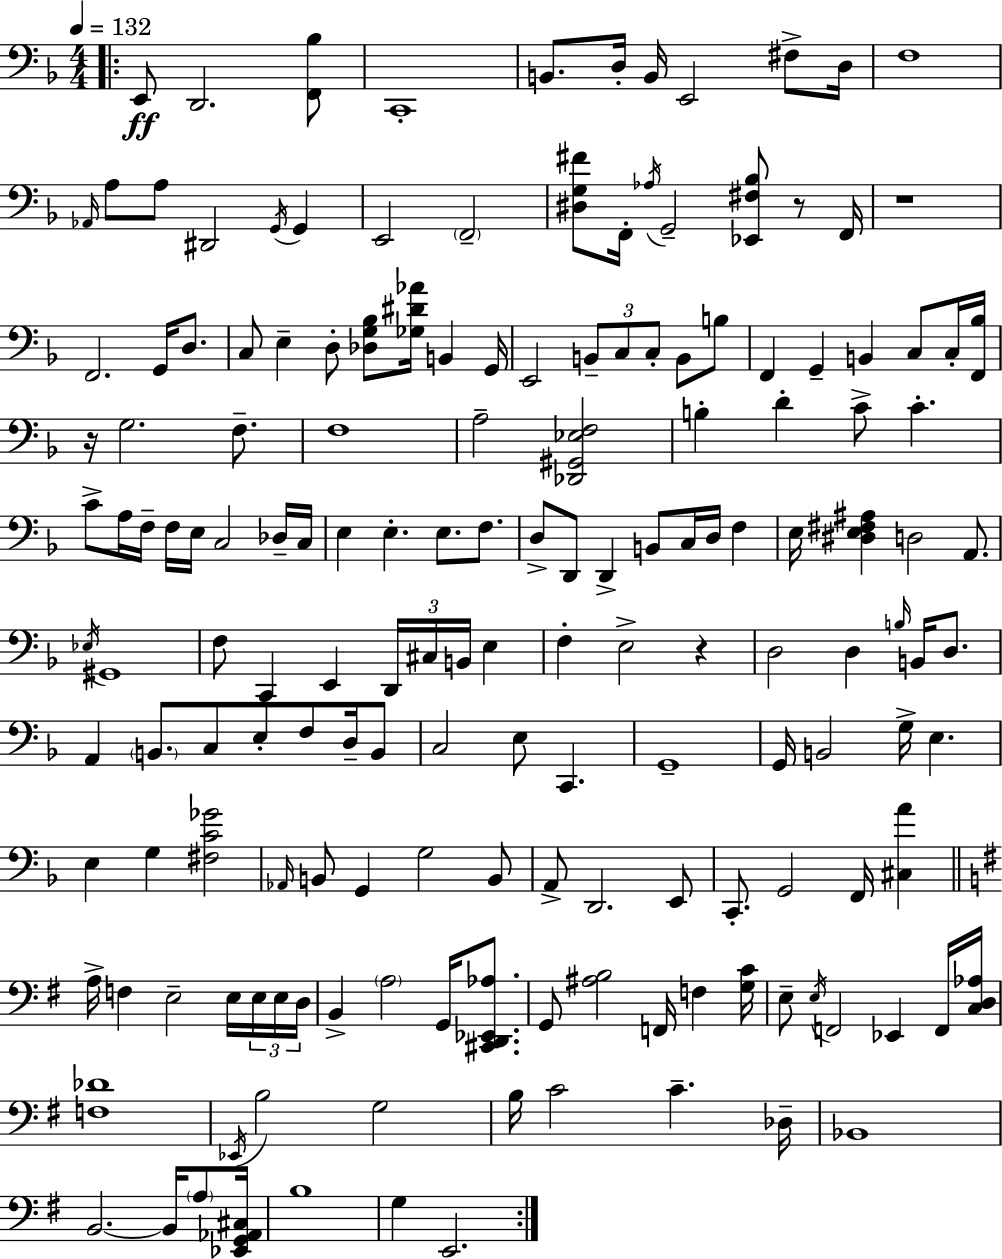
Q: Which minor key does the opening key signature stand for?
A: D minor